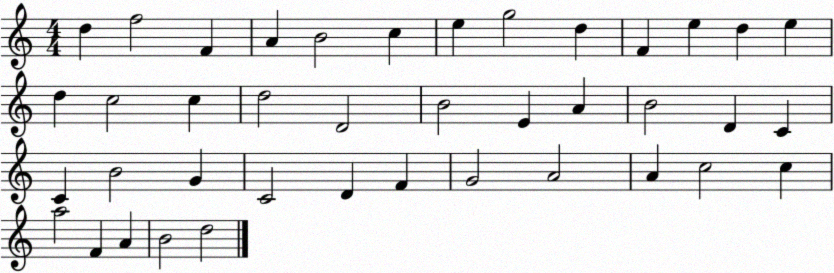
X:1
T:
M:4/4
L:1/8
K:C
d2 f4 F2 | A2 B4 c2 | e2 g4 d2 | F2 e2 d2 e2 |
d2 c4 c2 | d4 D4 | B4 E2 A2 | B4 D2 C2 |
C2 B4 G2 | C4 D2 F2 | G4 A4 | A2 c4 c2 |
a4 F2 A2 | B4 d4 |]